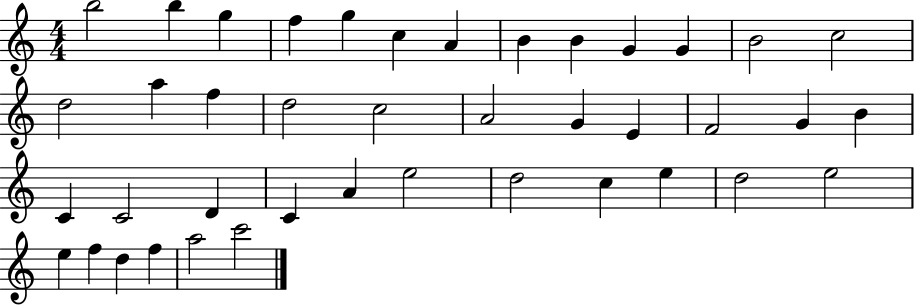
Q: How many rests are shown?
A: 0